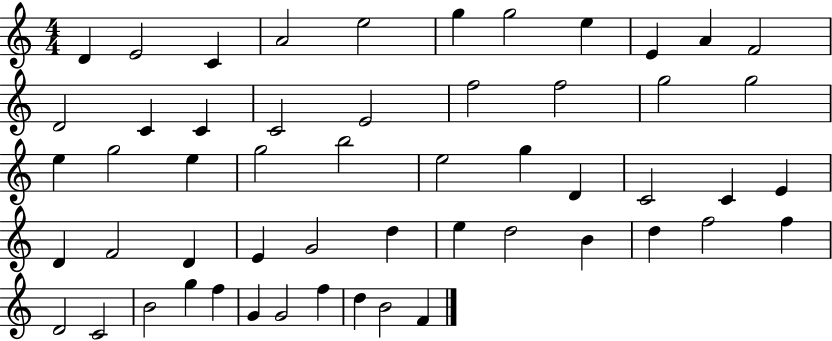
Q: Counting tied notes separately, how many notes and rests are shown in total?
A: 54